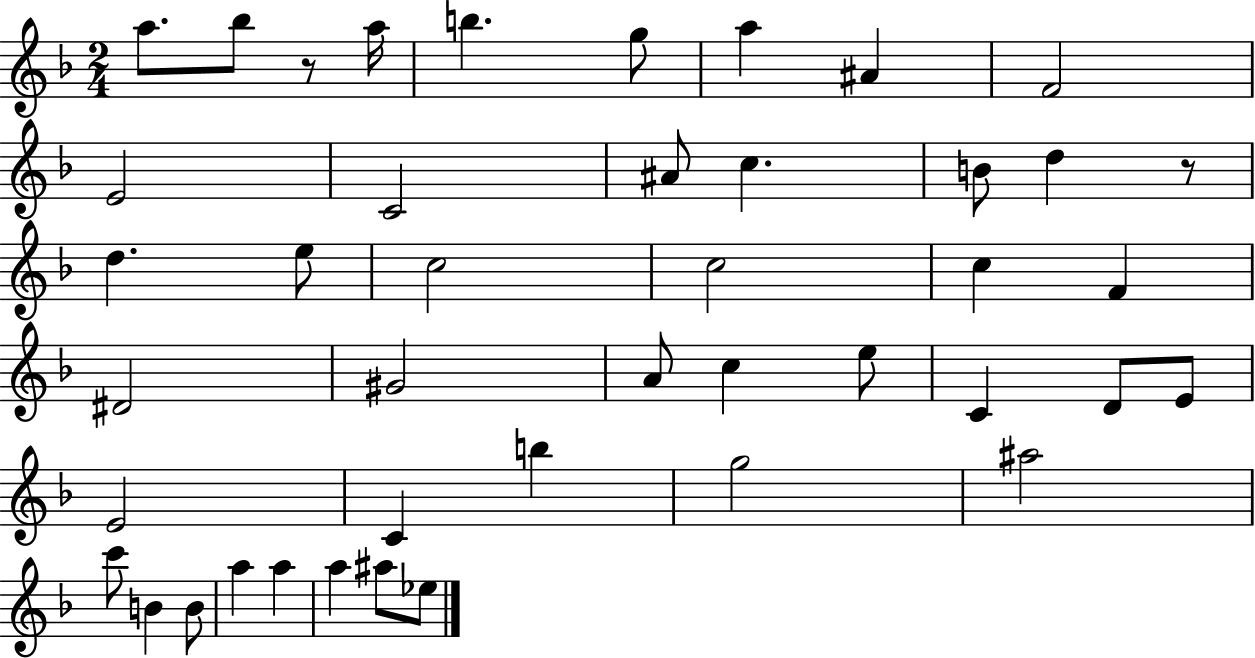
{
  \clef treble
  \numericTimeSignature
  \time 2/4
  \key f \major
  a''8. bes''8 r8 a''16 | b''4. g''8 | a''4 ais'4 | f'2 | \break e'2 | c'2 | ais'8 c''4. | b'8 d''4 r8 | \break d''4. e''8 | c''2 | c''2 | c''4 f'4 | \break dis'2 | gis'2 | a'8 c''4 e''8 | c'4 d'8 e'8 | \break e'2 | c'4 b''4 | g''2 | ais''2 | \break c'''8 b'4 b'8 | a''4 a''4 | a''4 ais''8 ees''8 | \bar "|."
}